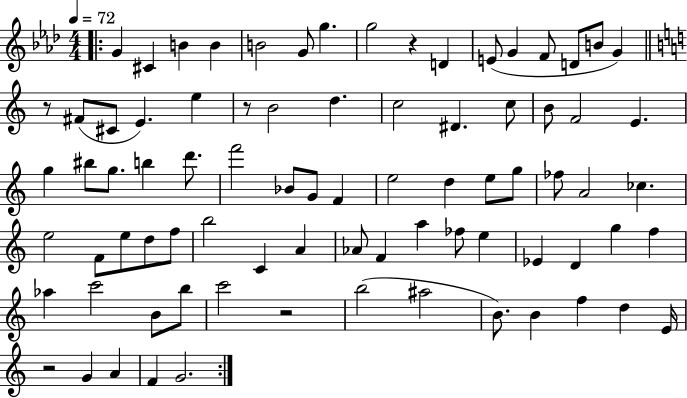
X:1
T:
M:4/4
L:1/8
Q:1/4=72
K:Ab
|: G2 ^C2 =B2 =B2 | =B4 G g3 | g4 z2 =D2 | (=E G2 F =D =B G2) ||
K:C
z (^F ^C E3) e2 | z B4 d3 | c4 ^D3 c | B F4 E3 |
g2 ^b g3/2 =b2 d'3/2 | f'4 _B G F2 | e4 d2 e g | _f A4 _c3 |
e4 F e d f | b4 C2 A2 | _A F2 =a2 _f e2 | _E2 D2 g2 f2 |
_a2 c'4 B b | c'4 z4 | (b4 ^a4 | B3/2) B2 f2 d2 E/2 |
z4 G2 A2 | F2 G6 :|